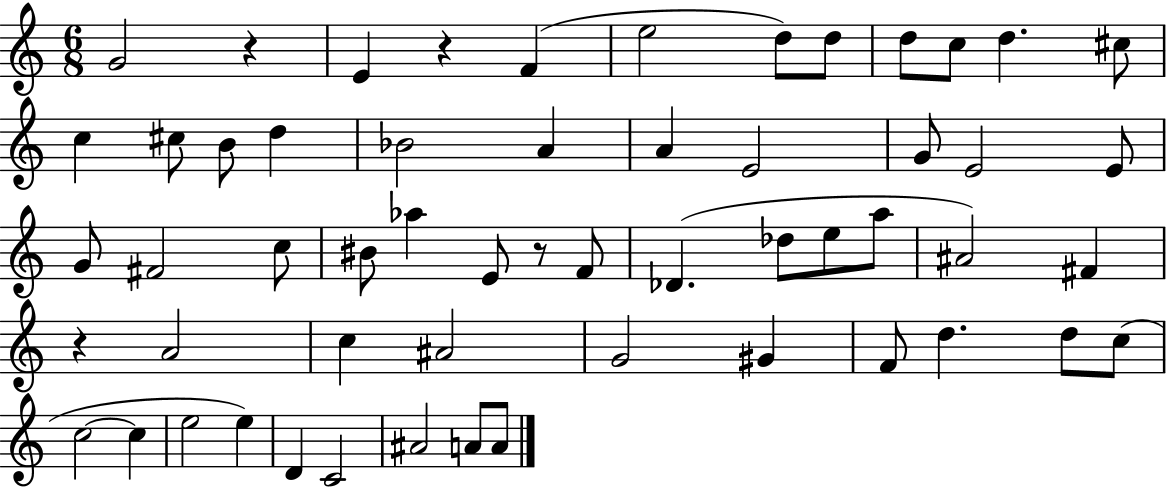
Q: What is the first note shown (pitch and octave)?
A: G4